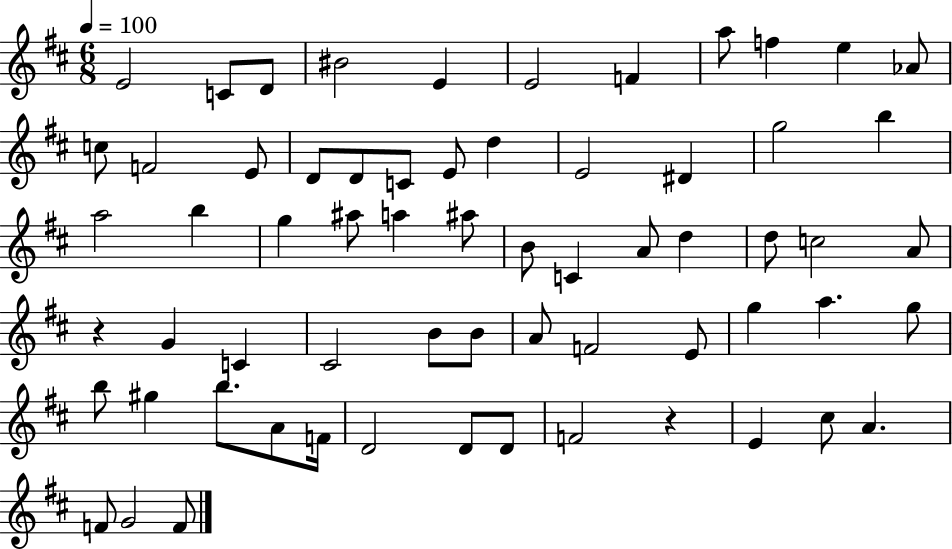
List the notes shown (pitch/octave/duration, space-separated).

E4/h C4/e D4/e B#4/h E4/q E4/h F4/q A5/e F5/q E5/q Ab4/e C5/e F4/h E4/e D4/e D4/e C4/e E4/e D5/q E4/h D#4/q G5/h B5/q A5/h B5/q G5/q A#5/e A5/q A#5/e B4/e C4/q A4/e D5/q D5/e C5/h A4/e R/q G4/q C4/q C#4/h B4/e B4/e A4/e F4/h E4/e G5/q A5/q. G5/e B5/e G#5/q B5/e. A4/e F4/s D4/h D4/e D4/e F4/h R/q E4/q C#5/e A4/q. F4/e G4/h F4/e